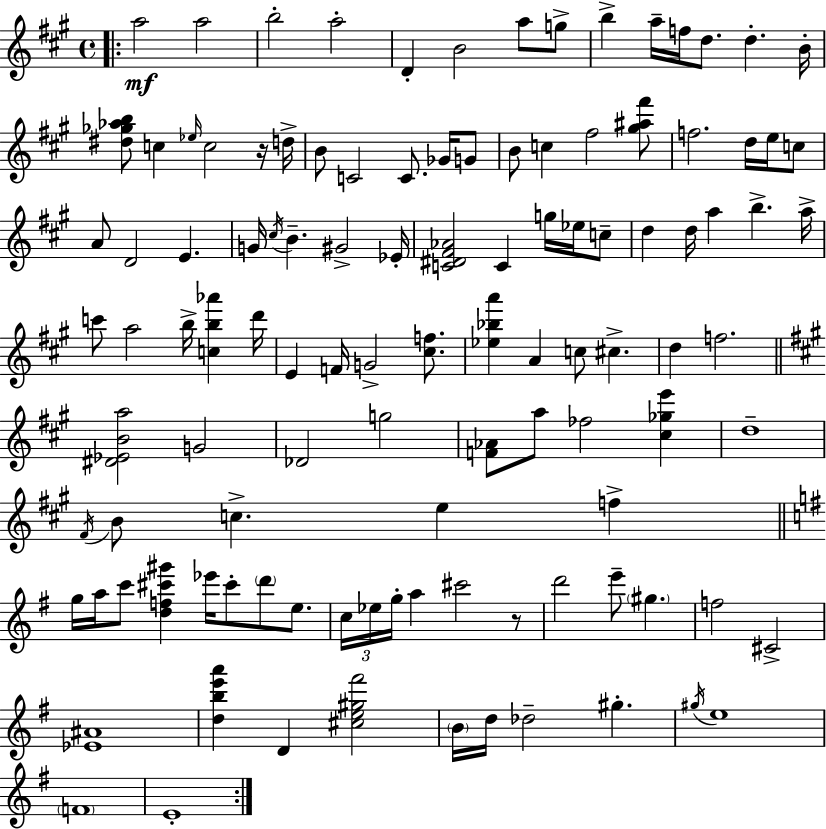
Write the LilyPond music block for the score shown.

{
  \clef treble
  \time 4/4
  \defaultTimeSignature
  \key a \major
  \repeat volta 2 { \bar ".|:" a''2\mf a''2 | b''2-. a''2-. | d'4-. b'2 a''8 g''8-> | b''4-> a''16-- f''16 d''8. d''4.-. b'16-. | \break <dis'' ges'' aes'' b''>8 c''4 \grace { ees''16 } c''2 r16 d''16-> | b'8 c'2 c'8. ges'16 g'8 | b'8 c''4 fis''2 <gis'' ais'' fis'''>8 | f''2. d''16 e''16 c''8 | \break a'8 d'2 e'4. | g'16 \acciaccatura { cis''16 } b'4.-- gis'2-> ees'16-. | <c' dis' fis' aes'>2 c'4 g''16 ees''16 c''8-- | d''4 d''16 a''4 b''4.-> a''16-> | \break c'''8 a''2 b''16-> <c'' b'' aes'''>4 d'''16 | e'4 f'16 g'2-> <cis'' f''>8. | <ees'' bes'' a'''>4 a'4 c''8 cis''4.-> | d''4 f''2. | \break \bar "||" \break \key a \major <dis' ees' b' a''>2 g'2 | des'2 g''2 | <f' aes'>8 a''8 fes''2 <cis'' ges'' e'''>4 | d''1-- | \break \acciaccatura { fis'16 } b'8 c''4.-> e''4 f''4-> | \bar "||" \break \key g \major g''16 a''16 c'''8 <d'' f'' cis''' gis'''>4 ees'''16 cis'''8-. \parenthesize d'''8 e''8. | \tuplet 3/2 { c''16 ees''16 g''16-. } a''4 cis'''2 r8 | d'''2 e'''8-- \parenthesize gis''4. | f''2 cis'2-> | \break <ees' ais'>1 | <d'' b'' e''' a'''>4 d'4 <cis'' e'' gis'' fis'''>2 | \parenthesize b'16 d''16 des''2-- gis''4.-. | \acciaccatura { gis''16 } e''1 | \break \parenthesize f'1 | e'1-. | }
}